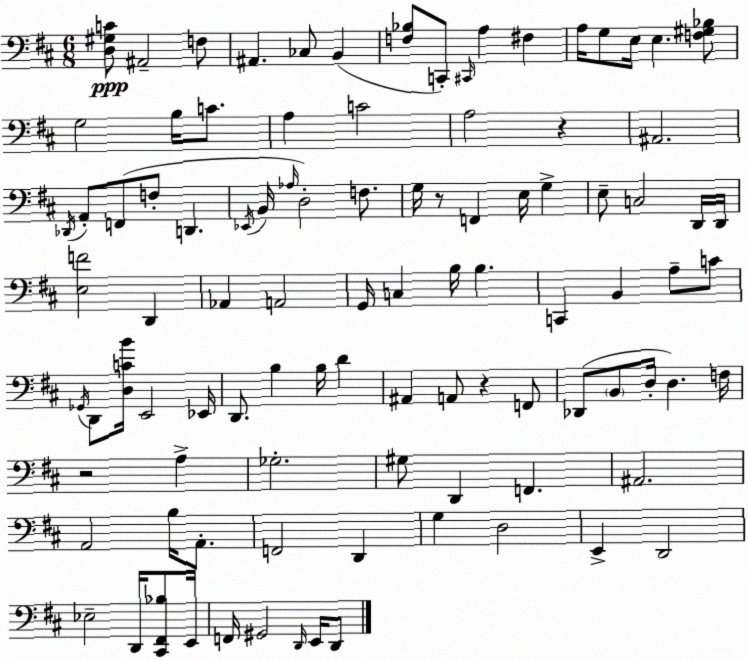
X:1
T:
M:6/8
L:1/8
K:D clef=bass
!ppp![D,^G,=C] !tenuto!^A,,4 =F, | ^A,,3 _C, (B,,2 | [=F,_B,] .=C,,) {^C,,/2} A,2 ^F,2 | A,/2 G, E,/2 E,3 [=F,^G,_B,] |
G,4 B,/2 =C3/2 | A,2 =C4 | A,4 z2 | ^A,,6 |
{/_D,,/2} .A,, (=F,, .=F, =D,,3 | {/_E,,/2} B,,/2 {_A,/2} .D,4) =F,3/2 | G,/2 z =F,,2 E,/2 !accent!G,2 | !tenuto!E, =C,4 D,,/2 D,,/2 |
[E,=F]4 D,,2 | _A,,2 =A,,4 | G,,/2 =C,2 B,/2 B,3 | =C,,2 B,,2 !tenuto!A, =C |
{/_G,,/2} D,, [D,=CB]/2 E,,4 _E,,/2 | D,,3/2 B,2 B,/2 D2 | ^A,,2 =A,, z2 =F,, | (_D,, B,, .=D,/2 =D,3) =F,/2 |
z4 !accent!A,2 | ._G,6 | ^G, D,,2 =F,,3 | ^A,,6 |
A,,4 B,/2 .A,,3/2 | =F,,4 D,,2 | G,2 D,4 | !accent!E,,2 D,,4 |
!tenuto!_E,4 D,,/2 [C,,F,,_B,] =E,,/2 | =F,,/2 ^G,,4 {D,,/2} E,,/2 D,, |]